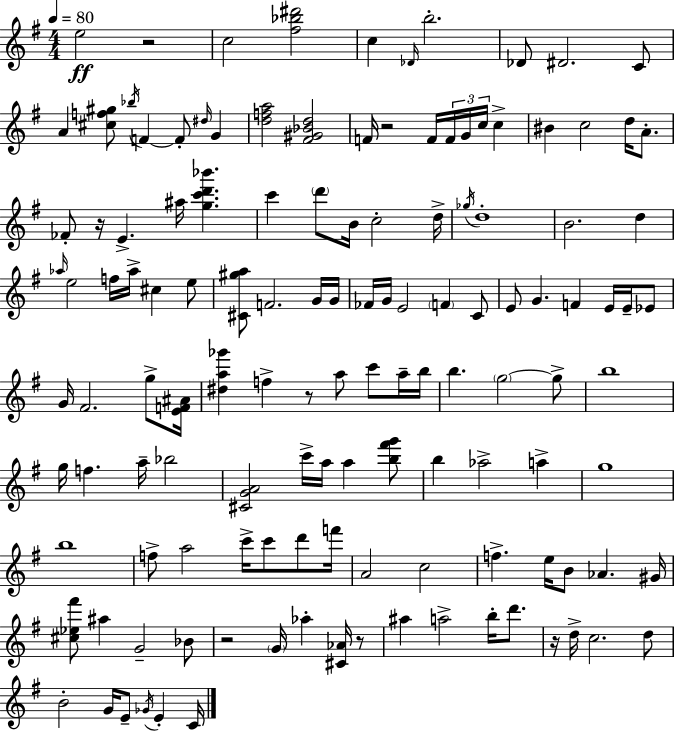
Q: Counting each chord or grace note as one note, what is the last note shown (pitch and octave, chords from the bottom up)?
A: C4